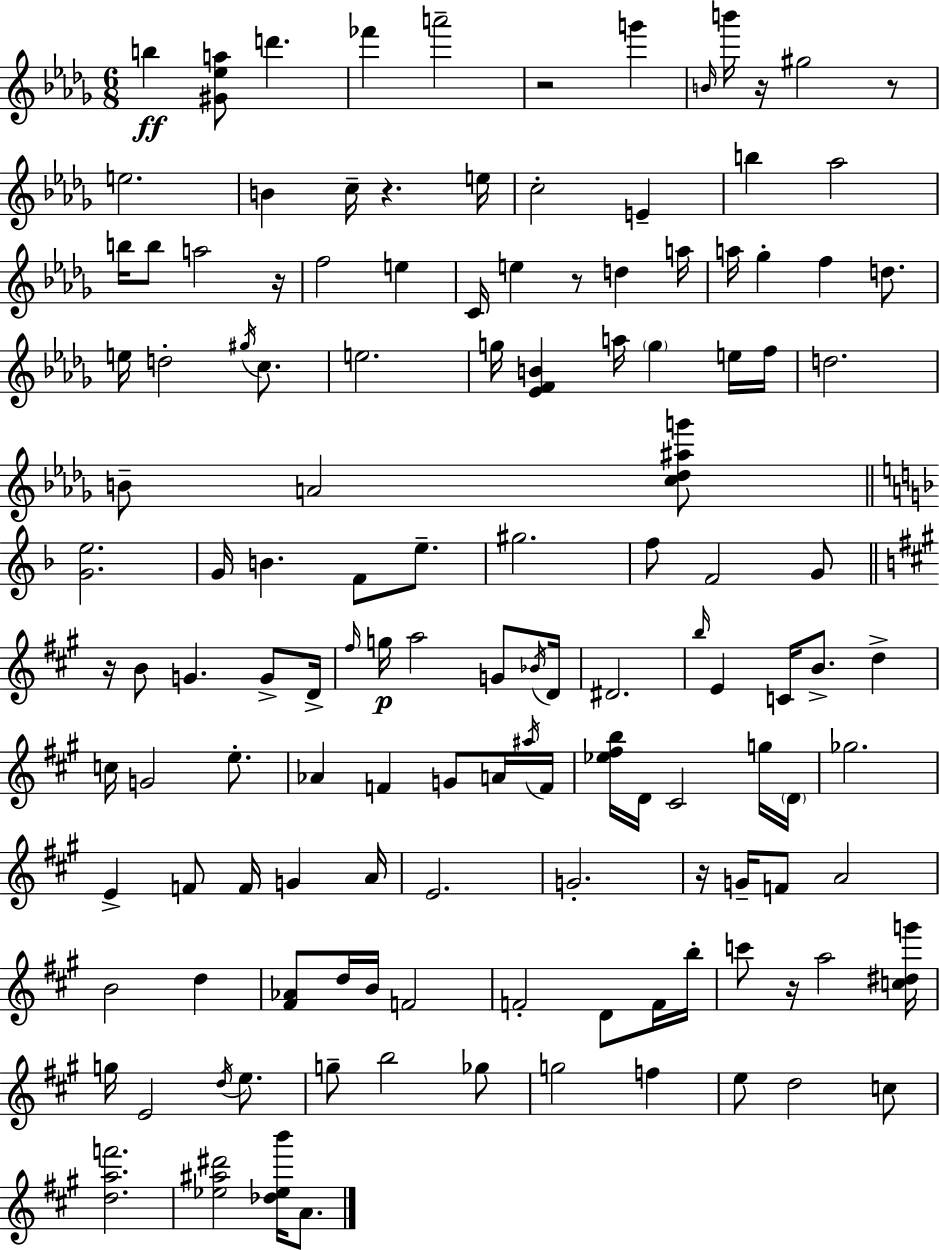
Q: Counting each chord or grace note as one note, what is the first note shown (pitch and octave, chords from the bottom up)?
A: B5